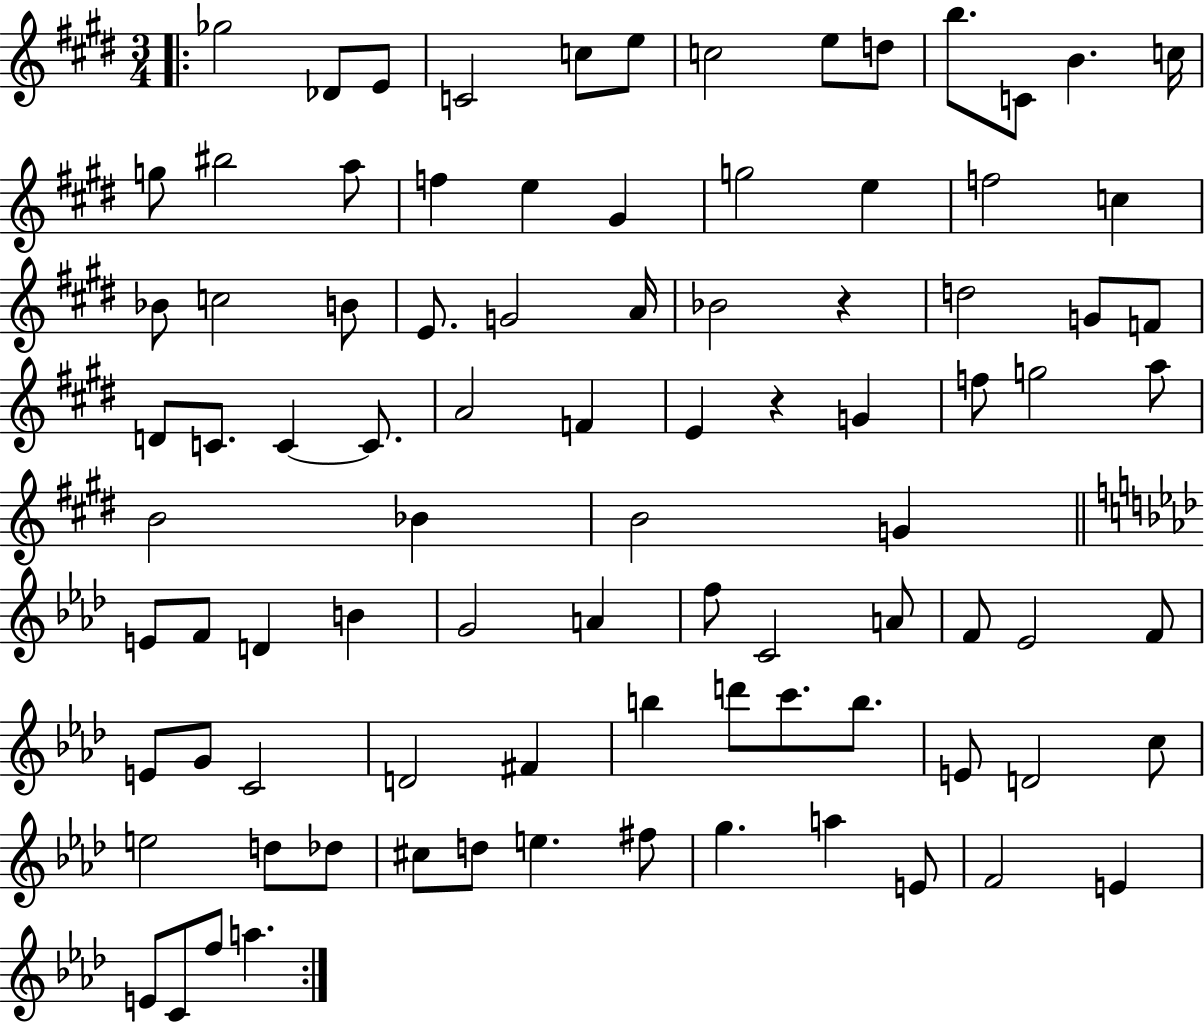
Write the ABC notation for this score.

X:1
T:
M:3/4
L:1/8
K:E
|: _g4 _D E | =C4 =c e | =c4 e =d | b3/2 =C B3 =c/2 |
=g ^b4 a | =f2 e2 G2 | =g4 e2 | =f4 =c2 |
_B =c4 =B | E3/2 =G4 A/2 | _B4 z2 | =d4 =G =F |
=D =C3/2 =C2- =C3/2 | A4 =F2 | E2 z2 =G2 | =f =g4 a |
B4 _B2 | B4 =G2 ||
K:Fm
=E F =D2 =B2 | G4 =A2 | f C4 =A | F E4 F |
=E G C4 | =D4 ^F2 | =b2 =d' c'3/2 =b3/2 | =E =D4 c |
=e4 =d _d | ^c =d =e3 ^f | g3 =a2 =E | F4 =E2 |
=E C f =a3 :|